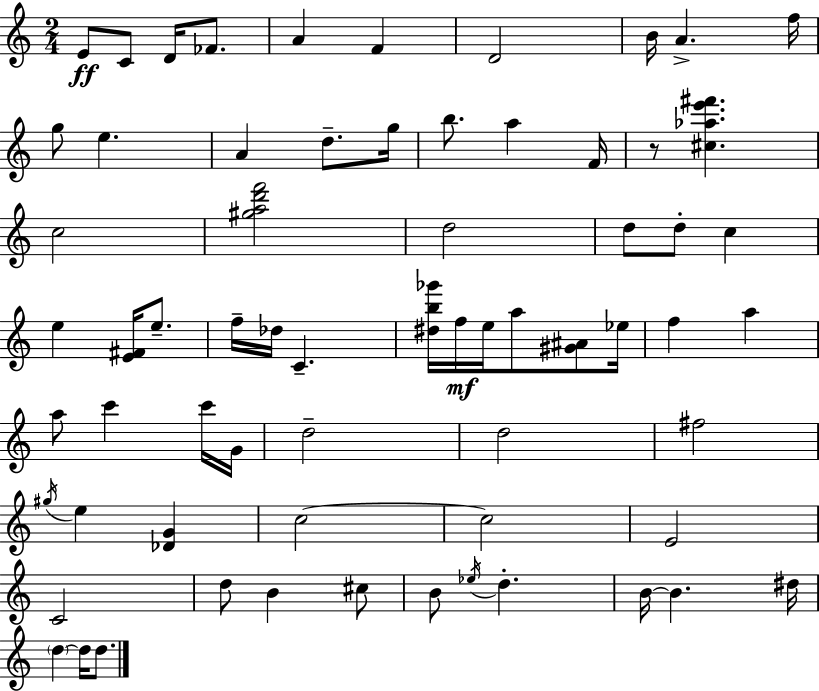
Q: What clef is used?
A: treble